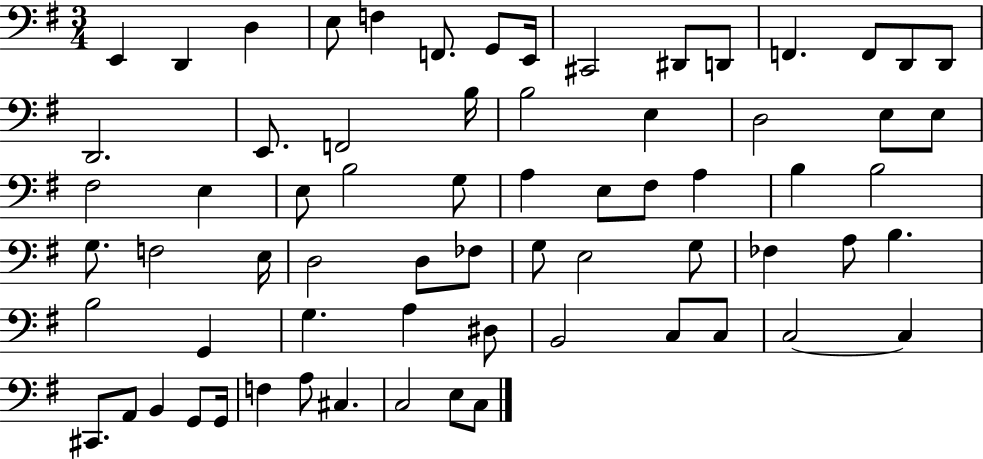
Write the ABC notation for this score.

X:1
T:
M:3/4
L:1/8
K:G clef=bass
E,,2 D,,2 D,2 | E, =F,2 =F,,3/2 G,, E,,/2 | ^C,,4 ^D,, =D,, | =F,,3 =F,, D,, D,, |
D,,6 | E,,3/2 =F,,4 B,/2 | B,4 E,2 | D,4 E, E, |
F,4 E,2 | E, B,4 G, | A,2 E, F, A,2 | B,2 B,4 |
G,3/2 =F,4 E,/2 | D,4 D, _F, | G, E,4 G, | _F,2 A, B,3 |
B,4 G,,2 | G,3 A,2 ^D, | B,,4 C, C, | C,4- C,2 |
^C,,3/2 A,, B,,2 G,, G,,/2 | =F,2 A, ^C,3 | C,4 E, C, |]